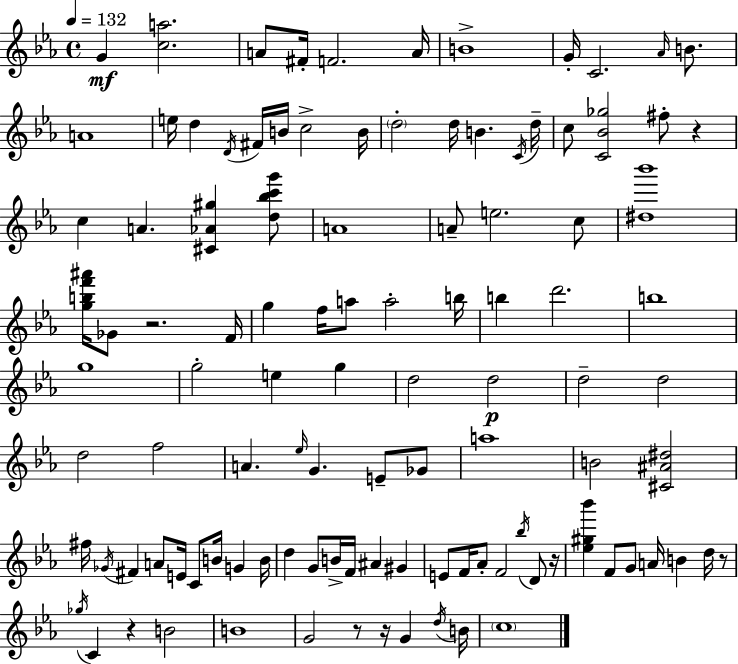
G4/q [C5,A5]/h. A4/e F#4/s F4/h. A4/s B4/w G4/s C4/h. {Ab4/s} B4/e. A4/w E5/s D5/q {D4/s} F#4/s B4/s C5/h B4/s D5/h D5/s B4/q. {C4/s} D5/s C5/e [C4,Bb4,Gb5]/h F#5/e R/q C5/q A4/q. [C#4,Ab4,G#5]/q [D5,Bb5,C6,G6]/e A4/w A4/e E5/h. C5/e [D#5,Bb6]/w [G5,B5,F6,A#6]/s Gb4/e R/h. F4/s G5/q F5/s A5/e A5/h B5/s B5/q D6/h. B5/w G5/w G5/h E5/q G5/q D5/h D5/h D5/h D5/h D5/h F5/h A4/q. {Eb5/s} G4/q. E4/e Gb4/e A5/w B4/h [C#4,A#4,D#5]/h F#5/s {Gb4/s} F#4/q A4/e E4/s C4/e B4/s G4/q B4/s D5/q G4/e B4/s F4/s A#4/q G#4/q E4/e F4/s Ab4/e F4/h {Bb5/s} D4/e R/s [Eb5,G#5,Bb6]/q F4/e G4/e A4/s B4/q D5/s R/e {Gb5/s} C4/q R/q B4/h B4/w G4/h R/e R/s G4/q {D5/s} B4/s C5/w